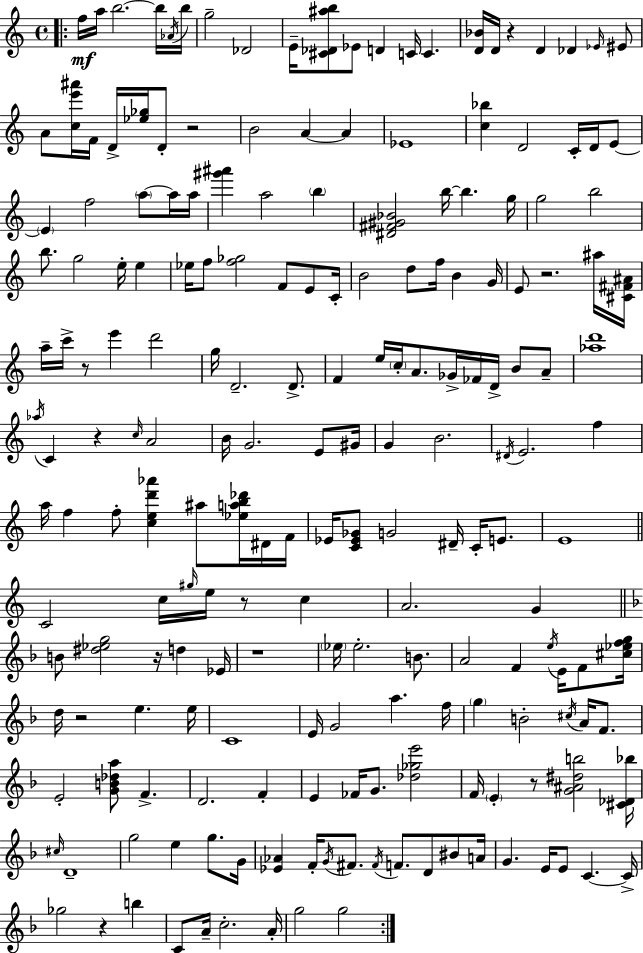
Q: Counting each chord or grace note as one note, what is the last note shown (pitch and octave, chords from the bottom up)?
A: G5